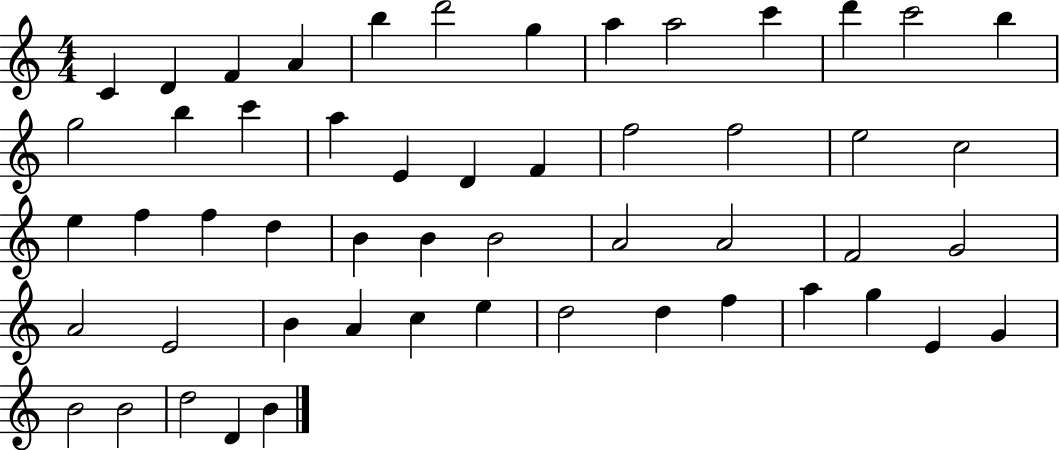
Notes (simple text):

C4/q D4/q F4/q A4/q B5/q D6/h G5/q A5/q A5/h C6/q D6/q C6/h B5/q G5/h B5/q C6/q A5/q E4/q D4/q F4/q F5/h F5/h E5/h C5/h E5/q F5/q F5/q D5/q B4/q B4/q B4/h A4/h A4/h F4/h G4/h A4/h E4/h B4/q A4/q C5/q E5/q D5/h D5/q F5/q A5/q G5/q E4/q G4/q B4/h B4/h D5/h D4/q B4/q